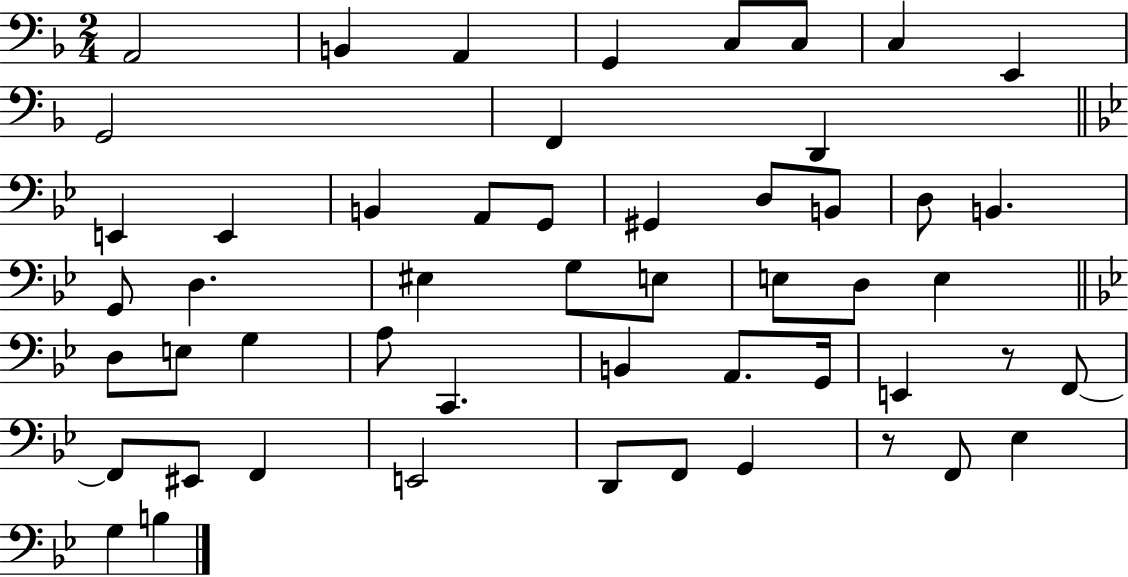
X:1
T:
M:2/4
L:1/8
K:F clef=bass
A,,4 | =B,,2 A,,2 | G,,2 C, C, | C,2 E,,2 |
G,,4 | F,,2 D,,2 ||
K:Bb clef=bass
=E,,2 =E,,2 | =B,,2 A,, G,, | ^G,,2 D, =B,, | D, =B,,3 |
G,, D,3 | ^E,2 G, =E, | =E, D, =E,2 ||
K:Bb clef=bass
D, =E, G,2 | A, C,,3 | =B,,2 A,,3/2 G,,/2 | =E,,2 z F,,- |
F,, ^E,, F,,2 | =E,,4 | D,, F,, G,,2 | z F,, E,2 |
G,2 =B,2 |]